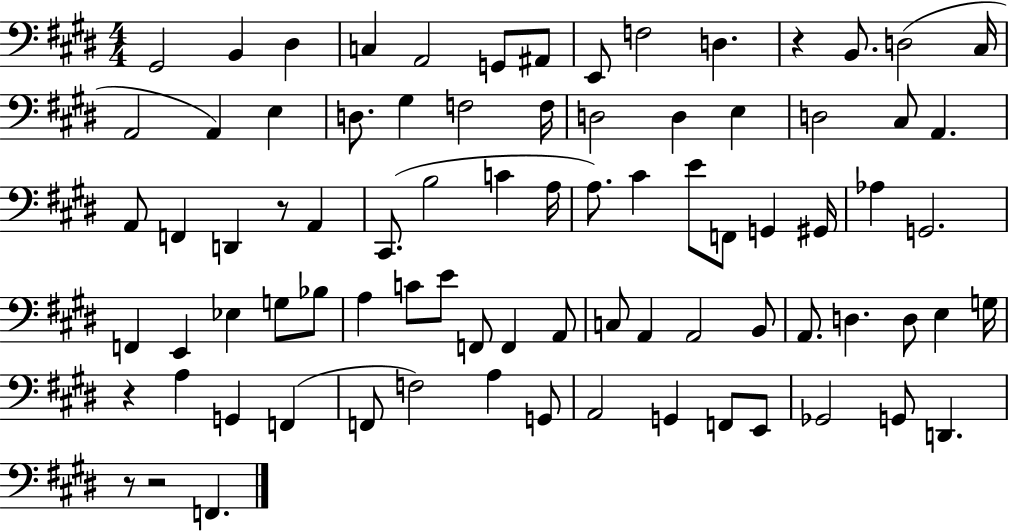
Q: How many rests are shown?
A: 5